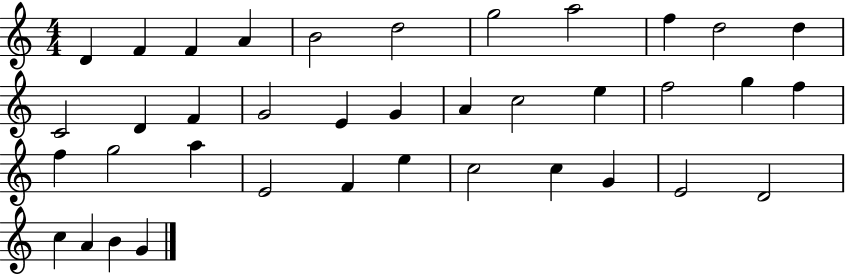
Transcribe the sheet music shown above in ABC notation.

X:1
T:
M:4/4
L:1/8
K:C
D2 F2 F2 A2 | B4 d4 | g4 a4 | f2 d4 d2 |
C4 D2 F2 | G4 E2 G2 | A2 c4 e2 | f4 g2 f2 |
f2 g4 a2 | E4 F2 e2 | c4 c2 G2 | E4 D4 |
c2 A2 B2 G2 |]